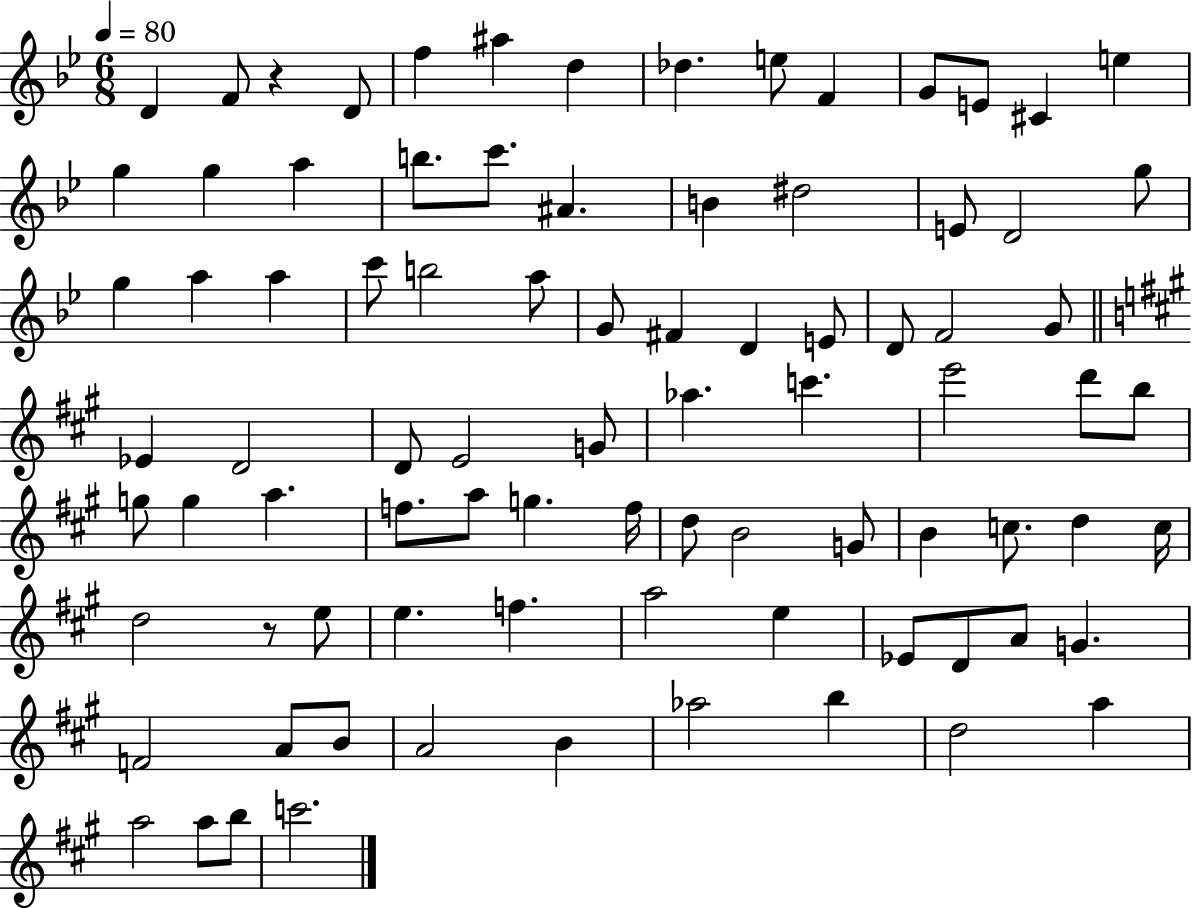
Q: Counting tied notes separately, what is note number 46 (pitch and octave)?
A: D6